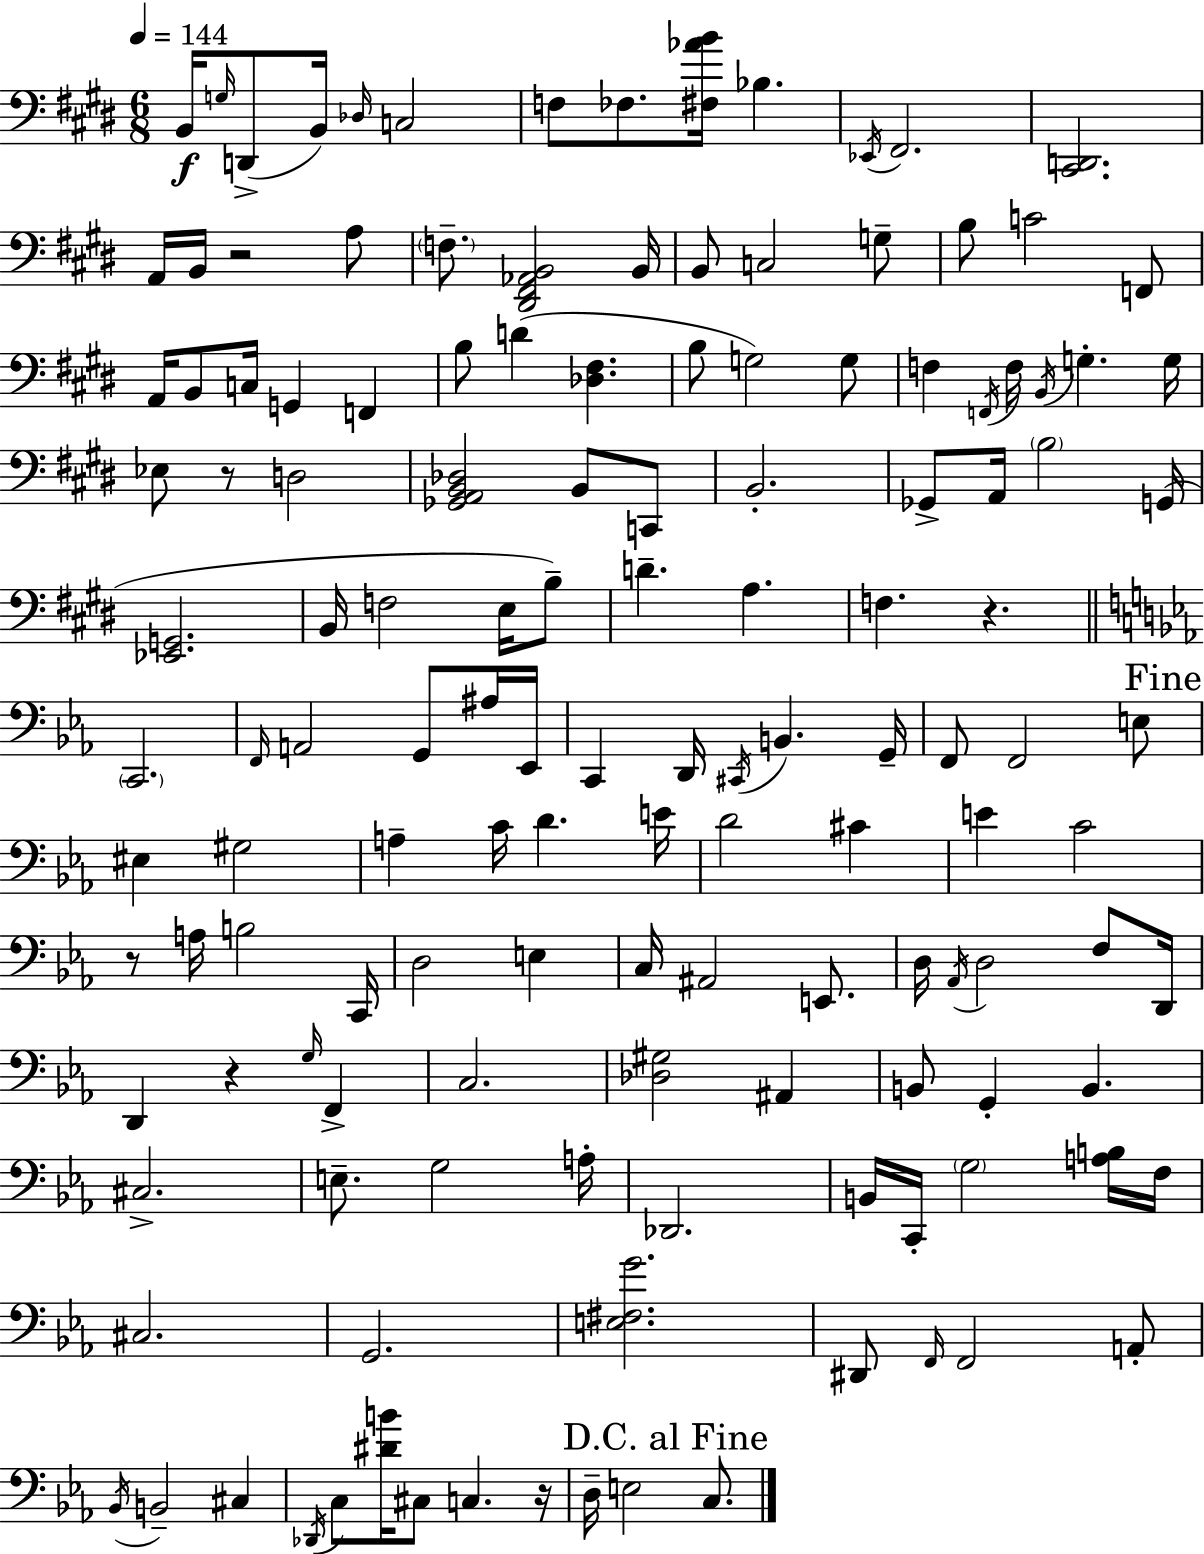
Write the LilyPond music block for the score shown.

{
  \clef bass
  \numericTimeSignature
  \time 6/8
  \key e \major
  \tempo 4 = 144
  b,16\f \grace { g16 }( d,8-> b,16) \grace { des16 } c2 | f8 fes8. <fis aes' b'>16 bes4. | \acciaccatura { ees,16 } fis,2. | <cis, d,>2. | \break a,16 b,16 r2 a8 | \parenthesize f8.-- <dis, fis, aes, b,>2 b,16 | b,8 c2 g8-- | b8 c'2 f,8 | \break a,16 b,8 c16 g,4 f,4 | b8 d'4( <des fis>4. | b8 g2) g8 | f4 \acciaccatura { f,16 } f16 \acciaccatura { b,16 } g4.-. g16 | \break ees8 r8 d2 | <ges, a, b, des>2 b,8 c,8 | b,2.-. | ges,8-> a,16 \parenthesize b2 g,16( | \break <ees, g,>2. | b,16 f2 e16 b8--) | d'4.-- a4. | f4. r4. | \break \bar "||" \break \key c \minor \parenthesize c,2. | \grace { f,16 } a,2 g,8 ais16 ees,16 | c,4 d,16 \acciaccatura { cis,16 } b,4. g,16-- | f,8 f,2 e8 | \break \once \override Score.RehearsalMark.break-visibility = #begin-of-line-invisible \once \override Score.RehearsalMark.self-alignment-X = #RIGHT \mark "Fine" eis4 gis2 | a4-- c'16 d'4. e'16 | d'2 cis'4 | e'4 c'2 | \break r8 a16 b2 c,16 | d2 e4 | c16 ais,2 e,8. | d16 \acciaccatura { aes,16 } d2 f8 d,16 | \break d,4 r4 \grace { g16 } f,4-> | c2. | <des gis>2 ais,4 | b,8 g,4-. b,4. | \break cis2.-> | e8.-- g2 a16-. | des,2. | b,16 c,16-. \parenthesize g2 <a b>16 f16 | \break cis2. | g,2. | <e fis g'>2. | dis,8 \grace { f,16 } f,2 a,8-. | \break \acciaccatura { bes,16 } b,2-- cis4 | \acciaccatura { des,16 } c8 <dis' b'>16 cis8 c4. r16 | d16-- e2 c8. | \once \override Score.RehearsalMark.break-visibility = #begin-of-line-invisible \once \override Score.RehearsalMark.self-alignment-X = #RIGHT \mark "D.C. al Fine" \bar "|."
}